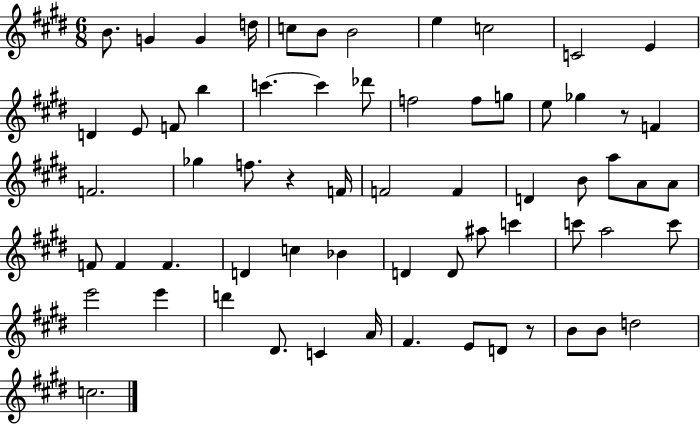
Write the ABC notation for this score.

X:1
T:
M:6/8
L:1/8
K:E
B3/2 =G2 =G2 =d/2 | =c B B4 | e2 =c4 | =C4 E2 |
=D2 E =F b2 | =c'3- =c'2 _d' | =f4 =f =g | e _g2 z =F2 |
=F6 | _g2 =f3/2 z2 =F/2 | =F4 =F2 | =D2 B a A A |
=F =F2 =F3 | =D2 =c2 _B2 | =D2 =D ^a =c'2 | =c' a4 =c' |
e'4 e'2 | =d'2 ^D3/2 =C2 A/2 | F3 E =D z | B B =d4 |
=c6 |]